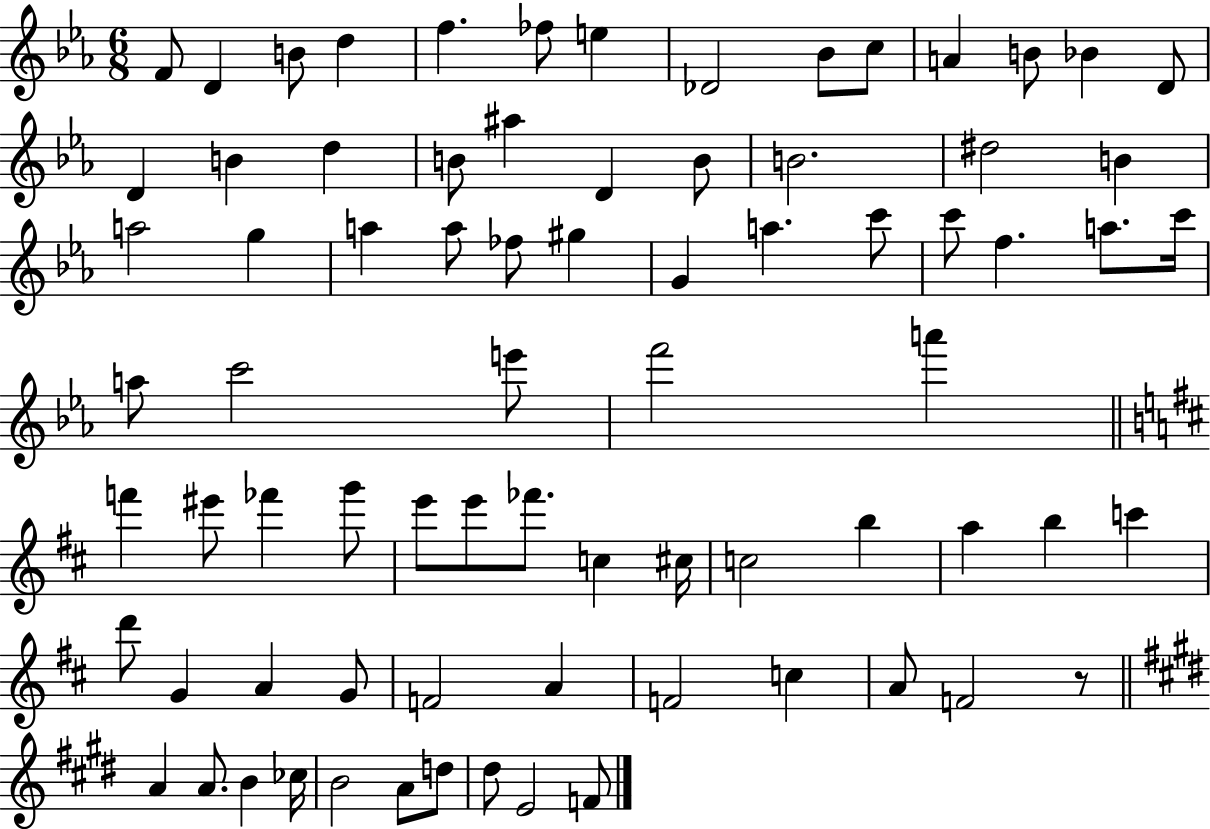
{
  \clef treble
  \numericTimeSignature
  \time 6/8
  \key ees \major
  f'8 d'4 b'8 d''4 | f''4. fes''8 e''4 | des'2 bes'8 c''8 | a'4 b'8 bes'4 d'8 | \break d'4 b'4 d''4 | b'8 ais''4 d'4 b'8 | b'2. | dis''2 b'4 | \break a''2 g''4 | a''4 a''8 fes''8 gis''4 | g'4 a''4. c'''8 | c'''8 f''4. a''8. c'''16 | \break a''8 c'''2 e'''8 | f'''2 a'''4 | \bar "||" \break \key d \major f'''4 eis'''8 fes'''4 g'''8 | e'''8 e'''8 fes'''8. c''4 cis''16 | c''2 b''4 | a''4 b''4 c'''4 | \break d'''8 g'4 a'4 g'8 | f'2 a'4 | f'2 c''4 | a'8 f'2 r8 | \break \bar "||" \break \key e \major a'4 a'8. b'4 ces''16 | b'2 a'8 d''8 | dis''8 e'2 f'8 | \bar "|."
}